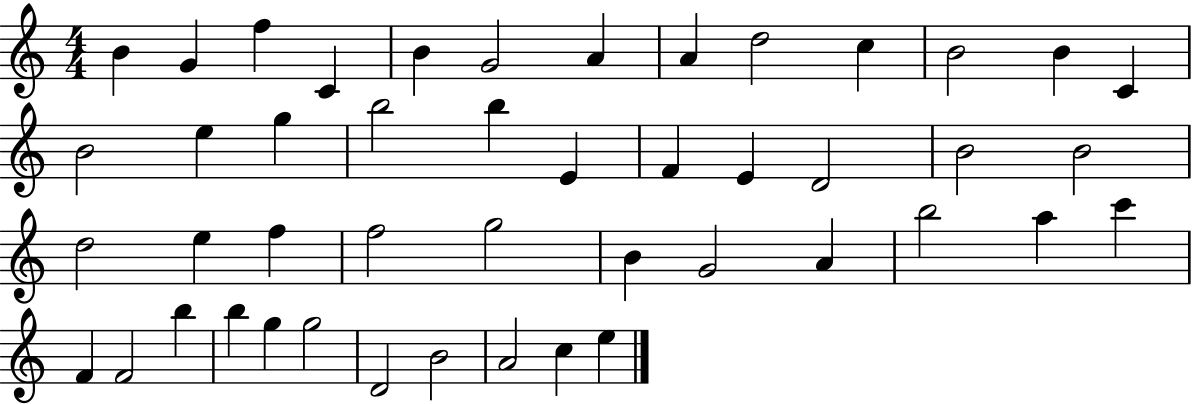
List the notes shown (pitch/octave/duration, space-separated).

B4/q G4/q F5/q C4/q B4/q G4/h A4/q A4/q D5/h C5/q B4/h B4/q C4/q B4/h E5/q G5/q B5/h B5/q E4/q F4/q E4/q D4/h B4/h B4/h D5/h E5/q F5/q F5/h G5/h B4/q G4/h A4/q B5/h A5/q C6/q F4/q F4/h B5/q B5/q G5/q G5/h D4/h B4/h A4/h C5/q E5/q